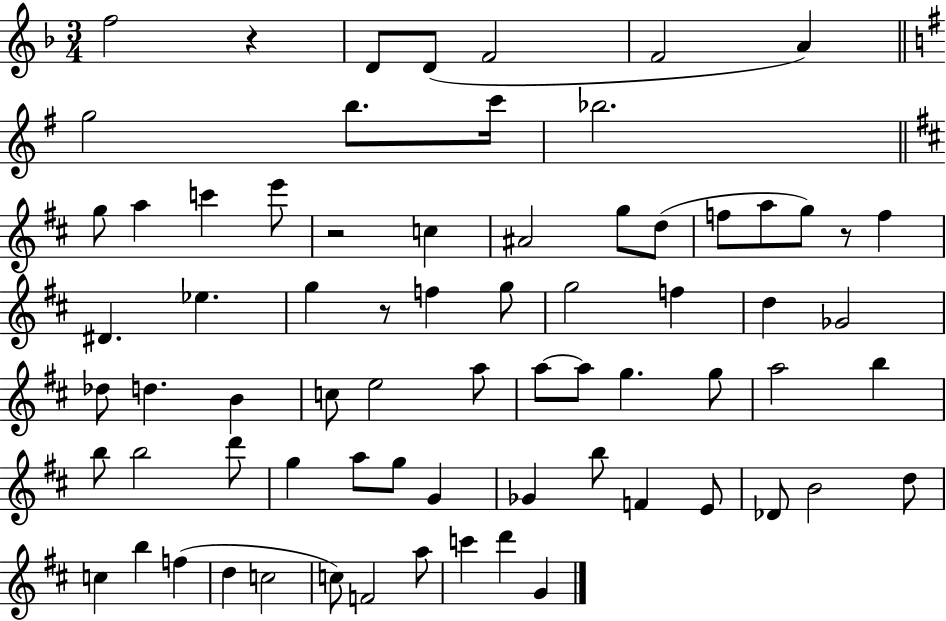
X:1
T:
M:3/4
L:1/8
K:F
f4 z2 | D (D F4 | F4 A2) ||
K:G
g4 b3/2 c'/2 | _b6 ||
K:D
g a2 =c'2 e' | z4 =c2 | ^A4 g (d | =f a g) z =f2 |
^D3 _e3 | g2 z =f2 g | g4 =f2 | d2 _G4 |
_d =d3 B2 | =c e4 a | a- a g3 g | a4 b2 |
b b4 d' | g2 a g G2 | _G2 b =F2 E | _D B4 =d |
=c2 b2 (=f2 | d2 =c4 | =c) =F4 a | =c'2 d'2 G2 |]